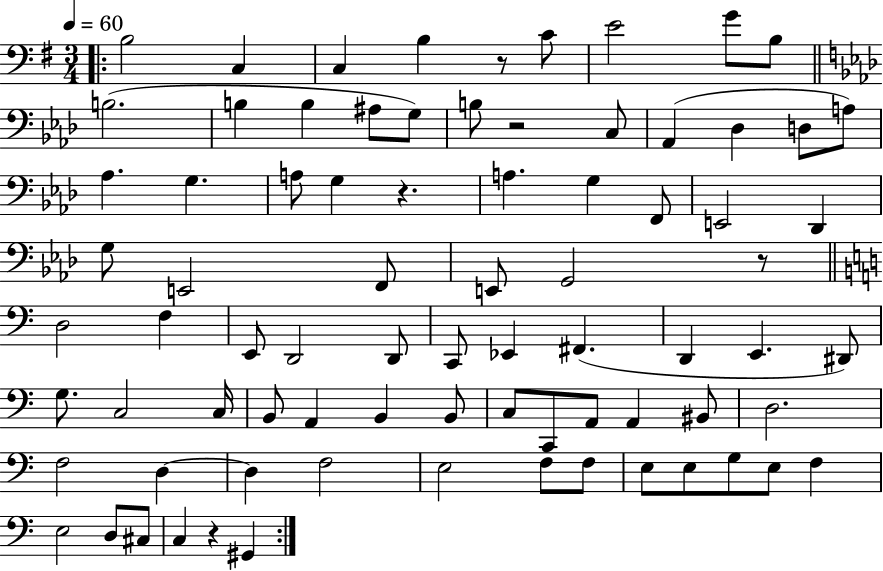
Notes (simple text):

B3/h C3/q C3/q B3/q R/e C4/e E4/h G4/e B3/e B3/h. B3/q B3/q A#3/e G3/e B3/e R/h C3/e Ab2/q Db3/q D3/e A3/e Ab3/q. G3/q. A3/e G3/q R/q. A3/q. G3/q F2/e E2/h Db2/q G3/e E2/h F2/e E2/e G2/h R/e D3/h F3/q E2/e D2/h D2/e C2/e Eb2/q F#2/q. D2/q E2/q. D#2/e G3/e. C3/h C3/s B2/e A2/q B2/q B2/e C3/e C2/e A2/e A2/q B#2/e D3/h. F3/h D3/q D3/q F3/h E3/h F3/e F3/e E3/e E3/e G3/e E3/e F3/q E3/h D3/e C#3/e C3/q R/q G#2/q